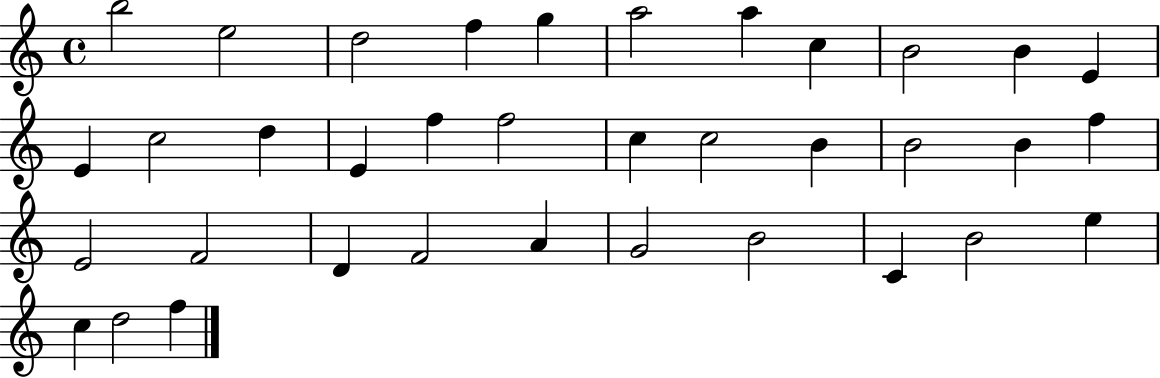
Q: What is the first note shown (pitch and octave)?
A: B5